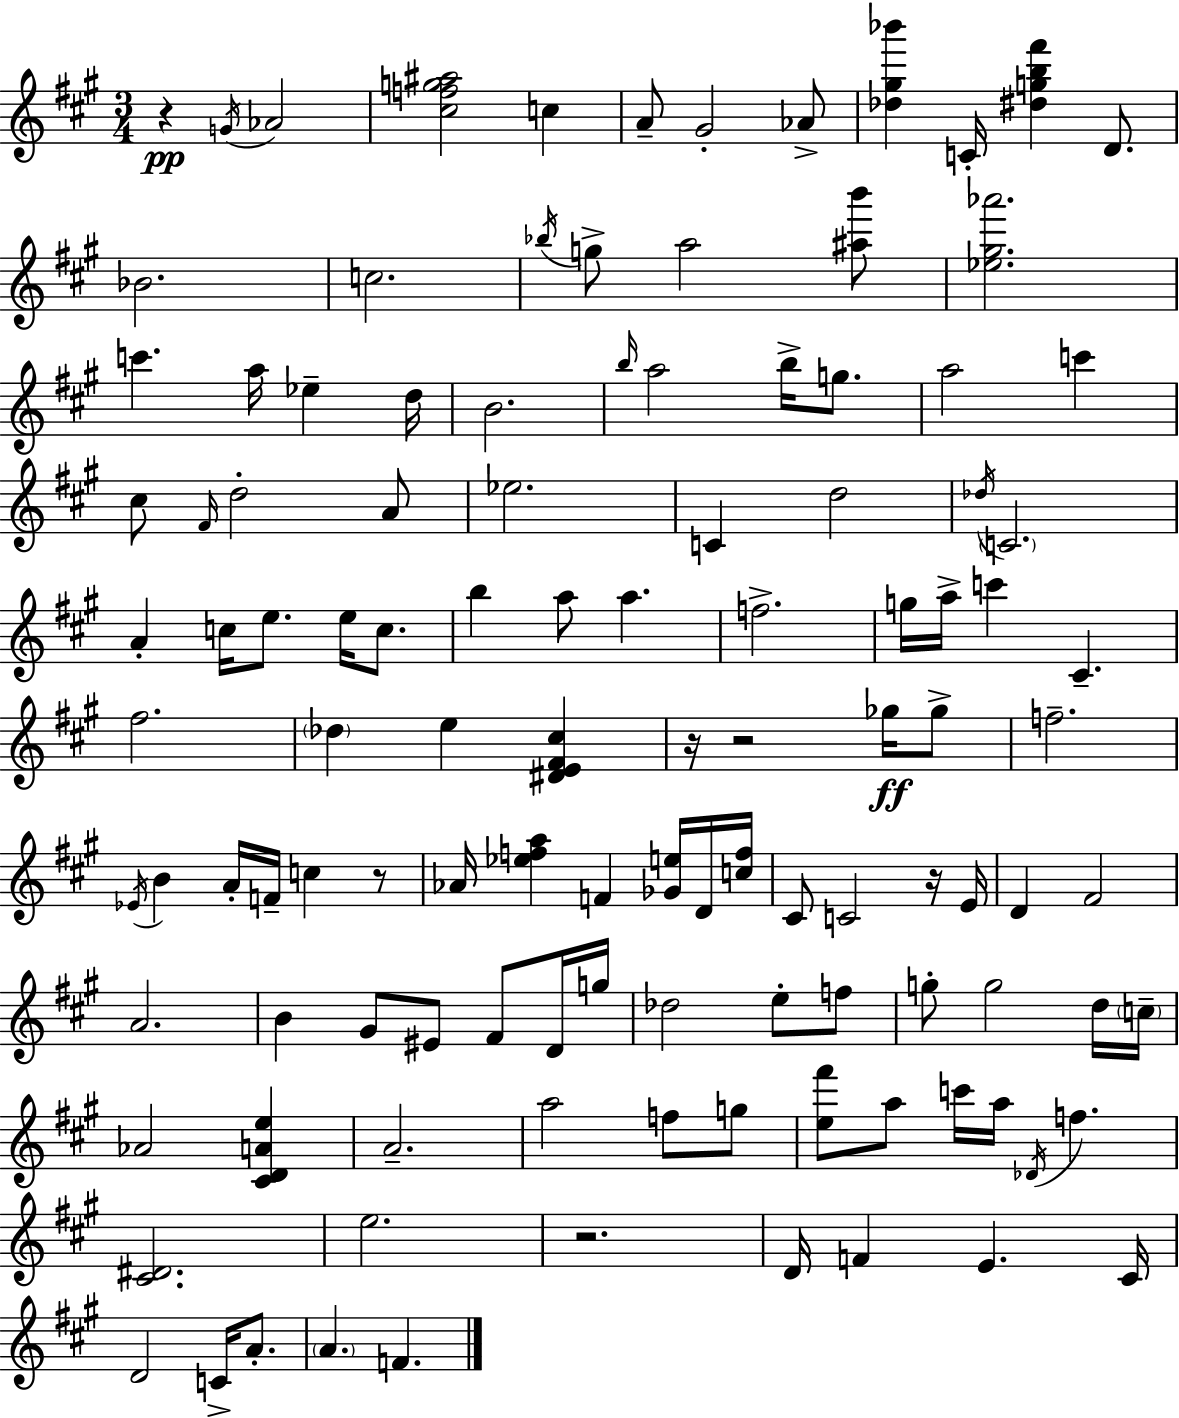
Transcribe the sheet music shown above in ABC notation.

X:1
T:
M:3/4
L:1/8
K:A
!pp!z2 {/=G/2} _A4 | [c=f=g^a]4 =c2 | !tenuto!A .G4 !accent!_A | [_dg_b']2 .=C/2 [^d=g=bf']2 =D3/2 |
_B6 | =c6 | {/_b/2} !accent!=g a4 [^a=b'] | [_eg_a']6 |
=c'3 a/2 !tenuto!_e2 d/2 | B6 | {b/2} a4 !accent!b/2 =g3/2 | a4 =c'2 |
c {F/2} .d4 A | _e6 | =C2 d4 | {/_d/2} =C6 |
.A2 =c/2 e3/2 e/2 =c3/2 | b2 a a3 | !accent!=f6 | =g/2 !accent!a/2 =c'2 !tenuto!^C3 |
f6 | _d2 e2 [^DEFc]2 | z/2 z4 !ff!_g/2 !accent!_g | !tenuto!=f6 |
{/_E/2} B2 .A/2 !tenuto!=F/2 =c2 z | _A/2 [_e=f=a]2 =F2 [_G=e]/2 D/2 [=c=f]/2 | C =C4 z/2 E/2 | D2 F4 |
A6 | B2 G ^E F D/2 =g/2 | _d4 .e =f | .=g =g4 d/2 !tenuto!=c/2 |
_A4 [CD=Ae]2 | !tenuto!A6 | a4 =f =g | [ef'] a =c'/2 a/2 {/_D/2} =f3 |
[C^D]6 | e6 | z6 | D/2 =F2 E3 C/2 |
D4 !accent!=C/2 .A3/2 | A3 =F3 |]